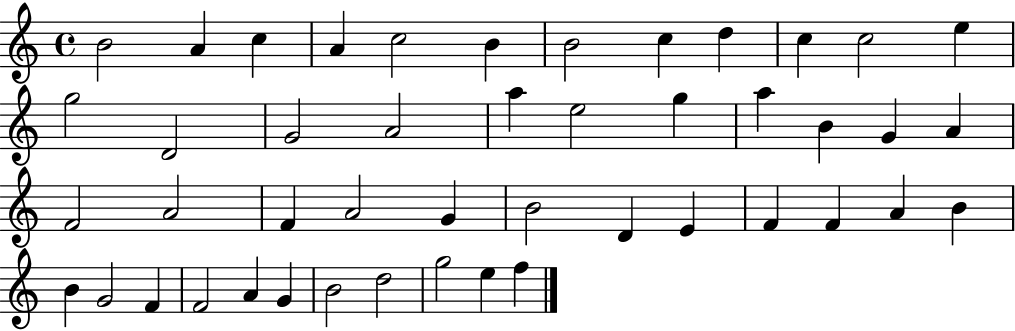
B4/h A4/q C5/q A4/q C5/h B4/q B4/h C5/q D5/q C5/q C5/h E5/q G5/h D4/h G4/h A4/h A5/q E5/h G5/q A5/q B4/q G4/q A4/q F4/h A4/h F4/q A4/h G4/q B4/h D4/q E4/q F4/q F4/q A4/q B4/q B4/q G4/h F4/q F4/h A4/q G4/q B4/h D5/h G5/h E5/q F5/q